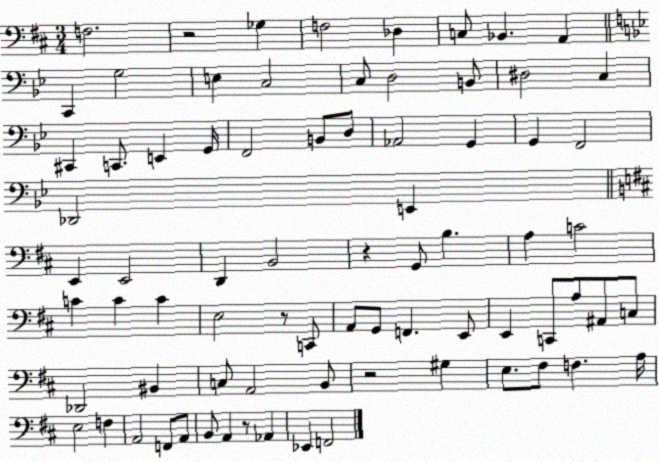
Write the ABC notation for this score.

X:1
T:
M:3/4
L:1/8
K:D clef=bass
=F,6 | z4 _G,2 | =F,4 _D,2 | =C, _B,,3 A,,2 ||
K:Bb clef=bass
C,,2 G,4 | =E,2 C,4 | C, D,4 =B,, | ^D,4 C,2 |
^C,,2 =C,,3/2 =E,,2 G,,/2 | F,,4 =B,, D, | _A,,4 G,,2 | G,,2 F,,4 |
_D,,4 =E,,2 ||
K:D clef=bass
E,,2 E,,4 | D,,2 B,,4 | z2 G,, B,3 | A,2 =C4 |
=C2 =C2 =C2 | E,4 z =C,, | A,, G,, =F,,3 E,, | E,,2 =C,, A, ^A,, =C, |
_D,,4 ^B,,2 | =C, A,,4 B,, | z4 ^G,2 | E,3/2 F, =F,3 A,/2 |
E,4 =F,2 | A,,4 =F,, A,, | B,, A,,2 z _A,,2 | _E,,2 =F,,4 |]